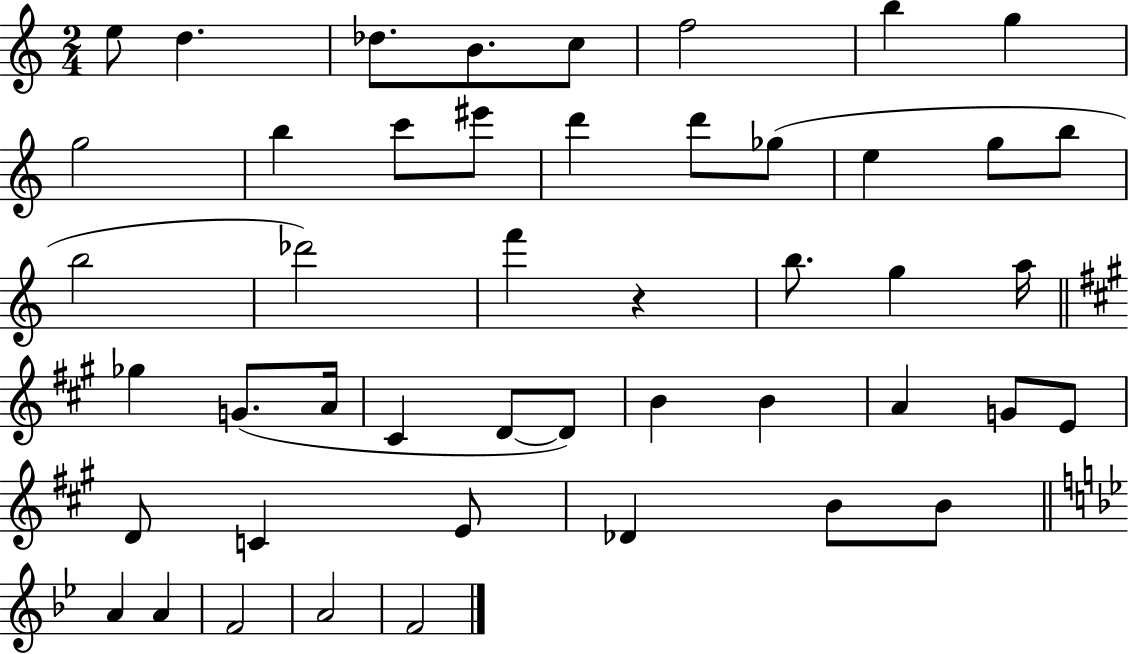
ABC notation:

X:1
T:
M:2/4
L:1/8
K:C
e d3 | _d3/2 B3/2 c | f4 | b2 g2 |
g4 | b2 c' ^e' | d'2 d' (_g | e2 g b |
b4 | _d'4) | f'2 z2 | b3/2 g2 a/2 ||
K:A
_g2 (=G3/2 A/2 | C2 D- D) | B2 B2 | A2 =G E |
D =C2 E | _D2 B B ||
K:Bb
A2 A2 | F4 | A4 | F4 |]